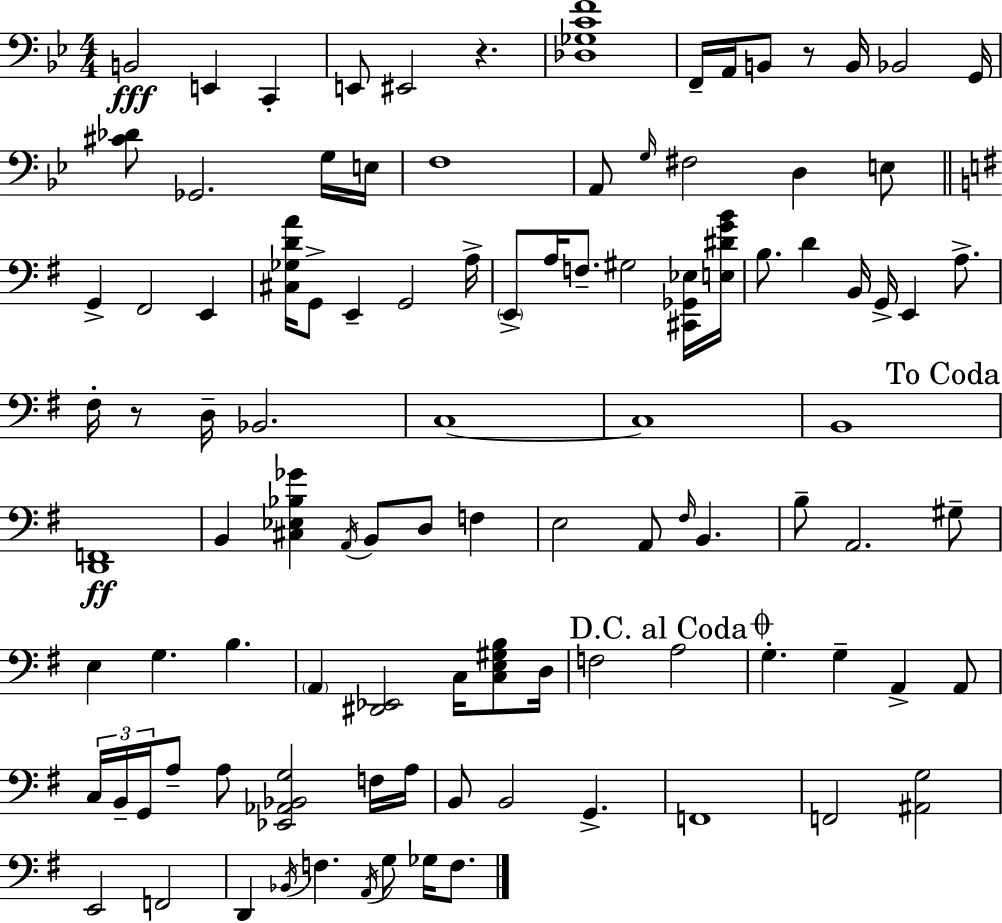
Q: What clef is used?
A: bass